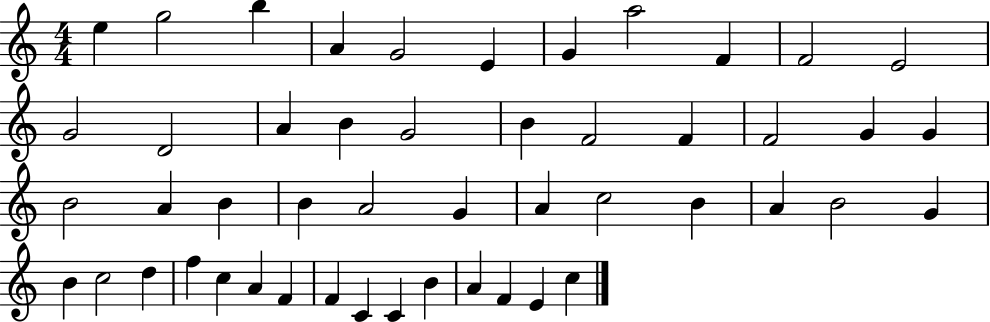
E5/q G5/h B5/q A4/q G4/h E4/q G4/q A5/h F4/q F4/h E4/h G4/h D4/h A4/q B4/q G4/h B4/q F4/h F4/q F4/h G4/q G4/q B4/h A4/q B4/q B4/q A4/h G4/q A4/q C5/h B4/q A4/q B4/h G4/q B4/q C5/h D5/q F5/q C5/q A4/q F4/q F4/q C4/q C4/q B4/q A4/q F4/q E4/q C5/q